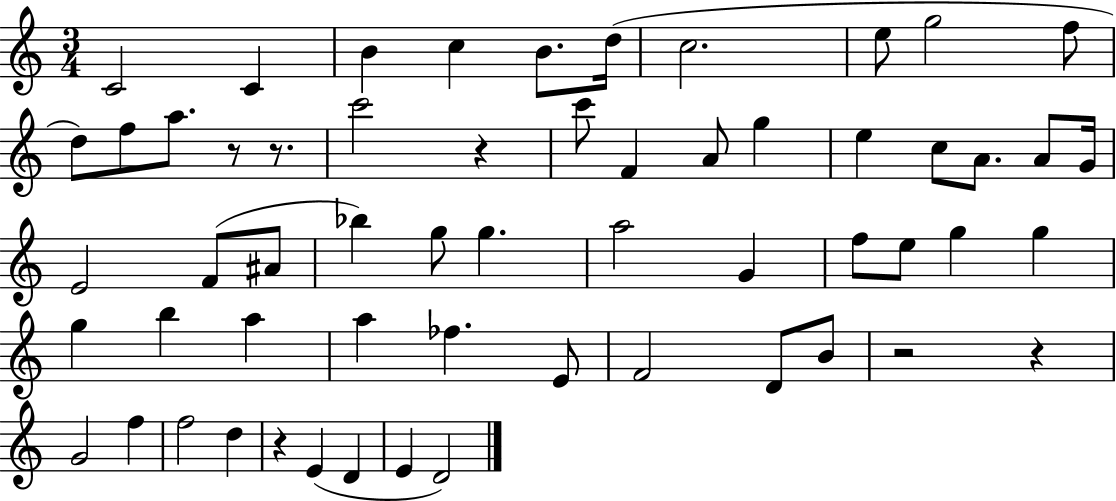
C4/h C4/q B4/q C5/q B4/e. D5/s C5/h. E5/e G5/h F5/e D5/e F5/e A5/e. R/e R/e. C6/h R/q C6/e F4/q A4/e G5/q E5/q C5/e A4/e. A4/e G4/s E4/h F4/e A#4/e Bb5/q G5/e G5/q. A5/h G4/q F5/e E5/e G5/q G5/q G5/q B5/q A5/q A5/q Fb5/q. E4/e F4/h D4/e B4/e R/h R/q G4/h F5/q F5/h D5/q R/q E4/q D4/q E4/q D4/h